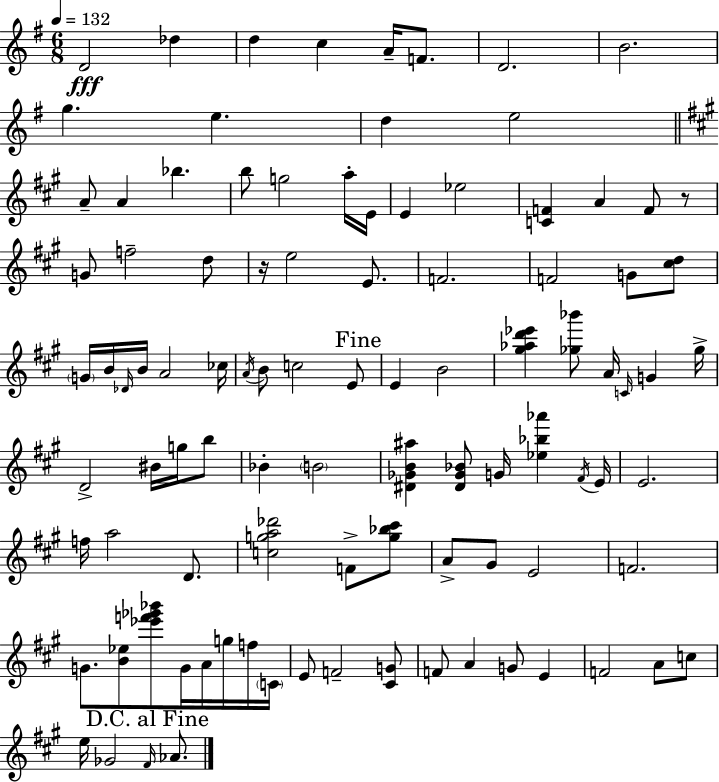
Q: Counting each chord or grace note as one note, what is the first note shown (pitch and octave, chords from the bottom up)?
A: D4